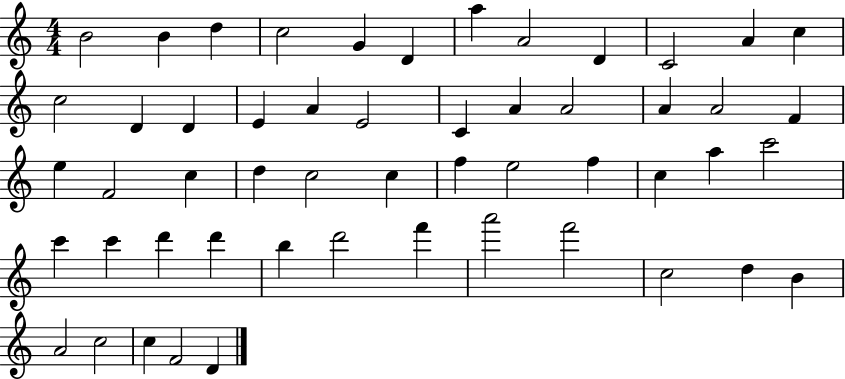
B4/h B4/q D5/q C5/h G4/q D4/q A5/q A4/h D4/q C4/h A4/q C5/q C5/h D4/q D4/q E4/q A4/q E4/h C4/q A4/q A4/h A4/q A4/h F4/q E5/q F4/h C5/q D5/q C5/h C5/q F5/q E5/h F5/q C5/q A5/q C6/h C6/q C6/q D6/q D6/q B5/q D6/h F6/q A6/h F6/h C5/h D5/q B4/q A4/h C5/h C5/q F4/h D4/q